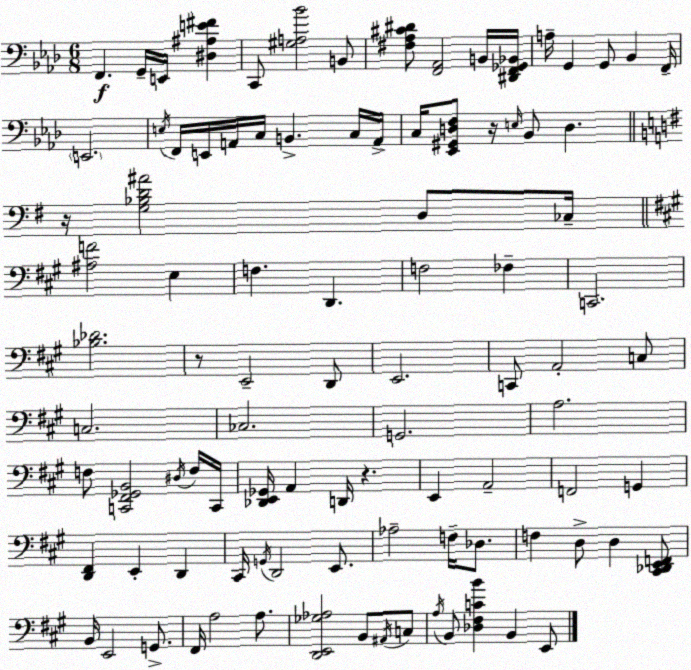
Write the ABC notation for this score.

X:1
T:
M:6/8
L:1/8
K:Fm clef=bass
!f!F,,3 !tenuto!G,,/2 =E,,/2 [^D,^A,=E^F]2 | C,, [^G,=A,B]4 =B,, | [^F,A,^C^D] [=F,,A,,]4 =B,,/2 [^D,,=F,,_G,,_B,,]/2 | !tenuto!=A,/2 G,,2 G,, B,,2 !tenuto!F,,/2 |
=E,,6 | {/=E,/2} F,,/2 =E,,/2 =A,,/2 C,/2 !accent!=B,,3 C,/2 !accent!=A,,/2 | C,/2 [E,,^G,,=D,F,] z/2 {=E,/2} B,, =D,3 ||
K:G clef=bass
z/2 [G,_B,D^A]4 D, !tenuto!_C,/2 ||
K:A clef=bass
[^A,=F]4 E,2 | =F,3 D,,3 | =F,4 !tenuto!_F,2 | =C,,6 |
[_B,_D]6 | z !tenuto!E,,4 D,, | E,,6 | =C,, .A,,4 =C, |
=C,6 | _C,6 | =G,,6 | A,6 |
=F, [=C,,^F,,_G,,B,,]4 {/^D,/2} =F,/2 =C,,/2 | [_D,,E,,_G,,]/2 A,,2 =D,,/2 z3 | E,,2 !tenuto!A,,4 | =F,,4 =G,,2 |
[D,,F,,]2 .E,,2 D,,2 | C,,/2 {/=G,,/2} D,,4 E,,3/2 | !tenuto!_A,4 !tenuto!=F,/2 _D,3/2 | =F,2 !accent!D, D,2 [C,,_D,,E,,=F,,] |
B,,/2 E,,4 !accent!=G,,3/2 | F,,/2 A,4 A,3/2 | [D,,E,,_G,_A,]4 B,, {/^A,,/2} =C, | {/A,/2} B,, [_D,F,=CB]2 B,,2 E,, |]